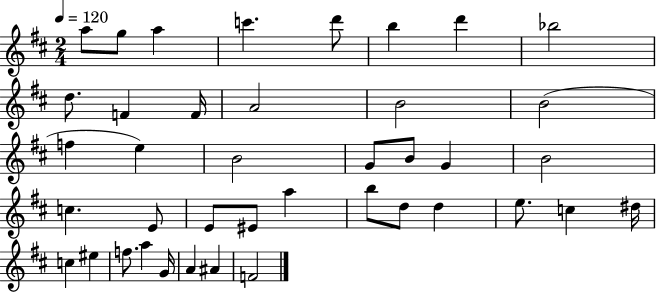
X:1
T:
M:2/4
L:1/8
Q:1/4=120
K:D
a g a2 | =c'3 d' | b2 d'2 | _b4 |
d3/2 =F2 =F/2 | A4 | B4 | (B4 |
=f2 e2) | B4 | G B G2 | B4 |
=c3 E | E ^E a2 | b d d2 | e3/2 =c2 ^d/2 |
=c2 ^e2 | =f3/2 a2 G/2 | A2 ^A2 | =F4 |]